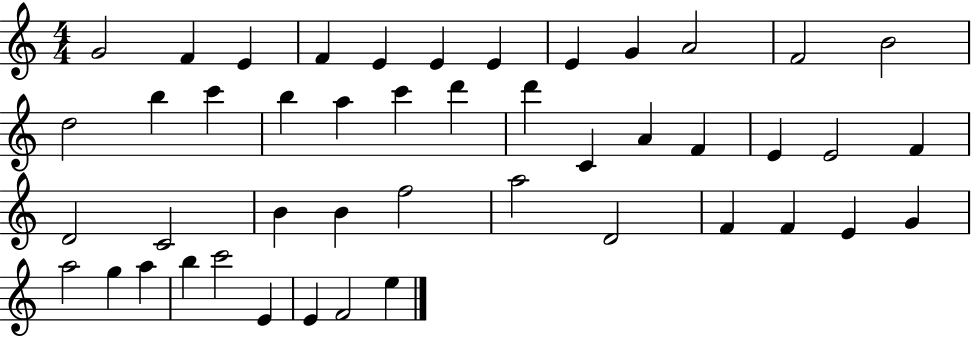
G4/h F4/q E4/q F4/q E4/q E4/q E4/q E4/q G4/q A4/h F4/h B4/h D5/h B5/q C6/q B5/q A5/q C6/q D6/q D6/q C4/q A4/q F4/q E4/q E4/h F4/q D4/h C4/h B4/q B4/q F5/h A5/h D4/h F4/q F4/q E4/q G4/q A5/h G5/q A5/q B5/q C6/h E4/q E4/q F4/h E5/q